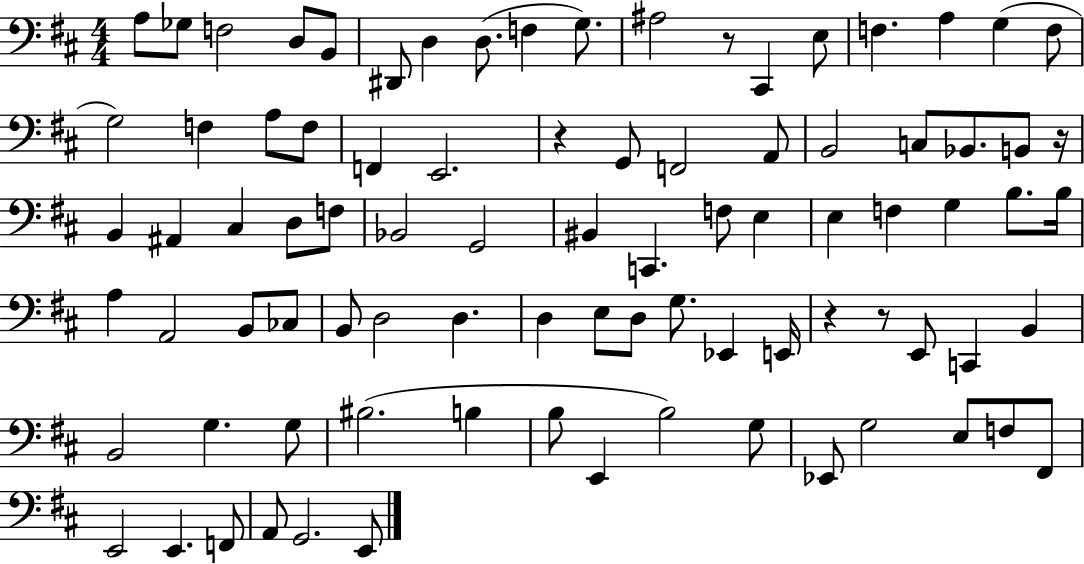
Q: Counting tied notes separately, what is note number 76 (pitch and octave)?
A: F#2